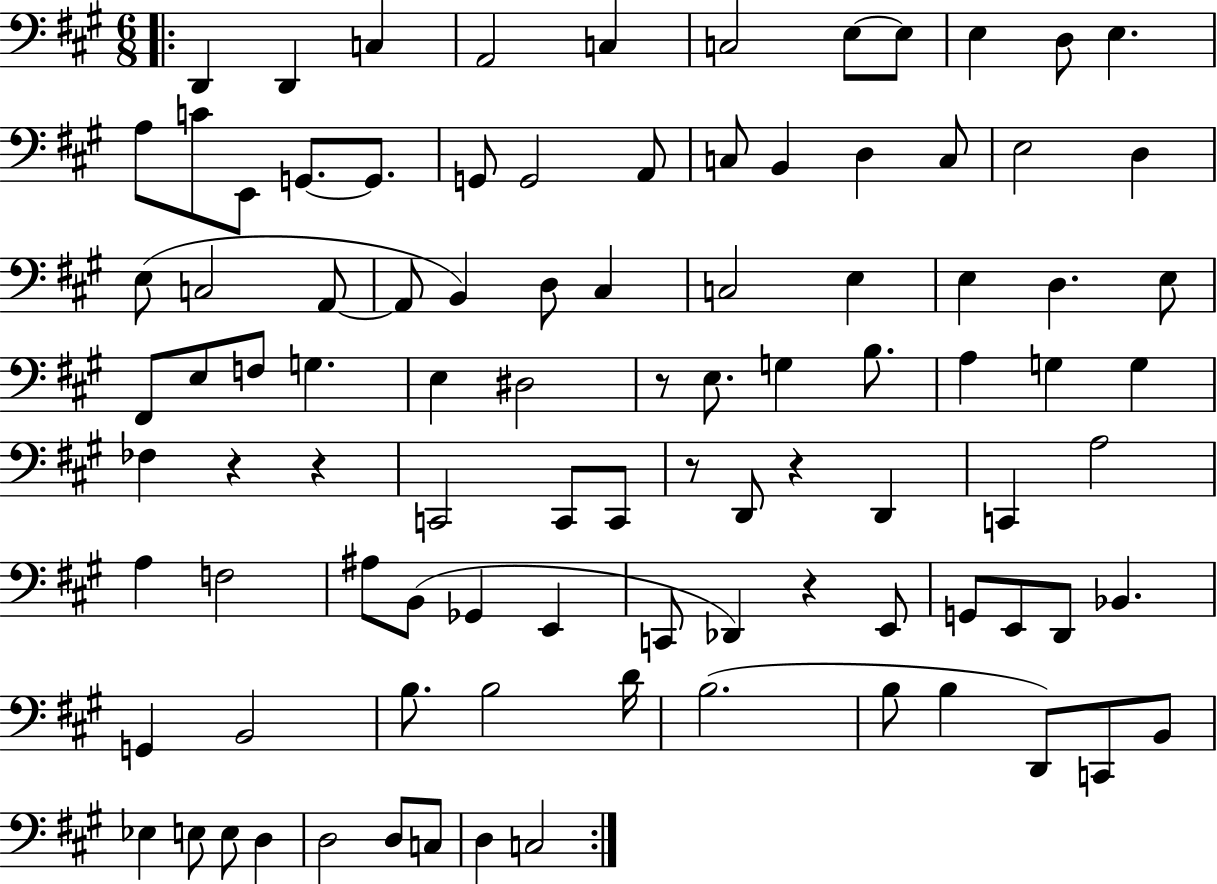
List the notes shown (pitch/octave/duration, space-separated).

D2/q D2/q C3/q A2/h C3/q C3/h E3/e E3/e E3/q D3/e E3/q. A3/e C4/e E2/e G2/e. G2/e. G2/e G2/h A2/e C3/e B2/q D3/q C3/e E3/h D3/q E3/e C3/h A2/e A2/e B2/q D3/e C#3/q C3/h E3/q E3/q D3/q. E3/e F#2/e E3/e F3/e G3/q. E3/q D#3/h R/e E3/e. G3/q B3/e. A3/q G3/q G3/q Fb3/q R/q R/q C2/h C2/e C2/e R/e D2/e R/q D2/q C2/q A3/h A3/q F3/h A#3/e B2/e Gb2/q E2/q C2/e Db2/q R/q E2/e G2/e E2/e D2/e Bb2/q. G2/q B2/h B3/e. B3/h D4/s B3/h. B3/e B3/q D2/e C2/e B2/e Eb3/q E3/e E3/e D3/q D3/h D3/e C3/e D3/q C3/h